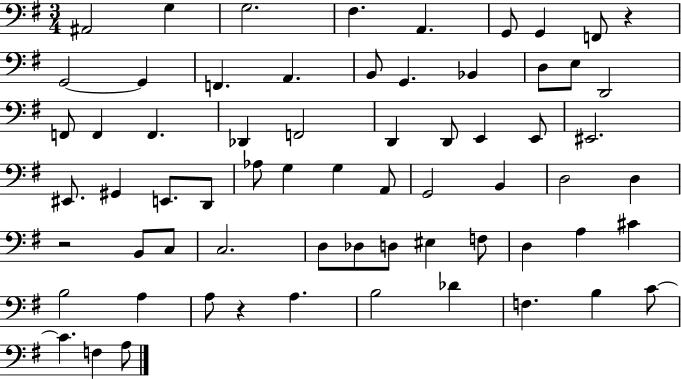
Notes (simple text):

A#2/h G3/q G3/h. F#3/q. A2/q. G2/e G2/q F2/e R/q G2/h G2/q F2/q. A2/q. B2/e G2/q. Bb2/q D3/e E3/e D2/h F2/e F2/q F2/q. Db2/q F2/h D2/q D2/e E2/q E2/e E#2/h. E#2/e. G#2/q E2/e. D2/e Ab3/e G3/q G3/q A2/e G2/h B2/q D3/h D3/q R/h B2/e C3/e C3/h. D3/e Db3/e D3/e E#3/q F3/e D3/q A3/q C#4/q B3/h A3/q A3/e R/q A3/q. B3/h Db4/q F3/q. B3/q C4/e C4/q. F3/q A3/e